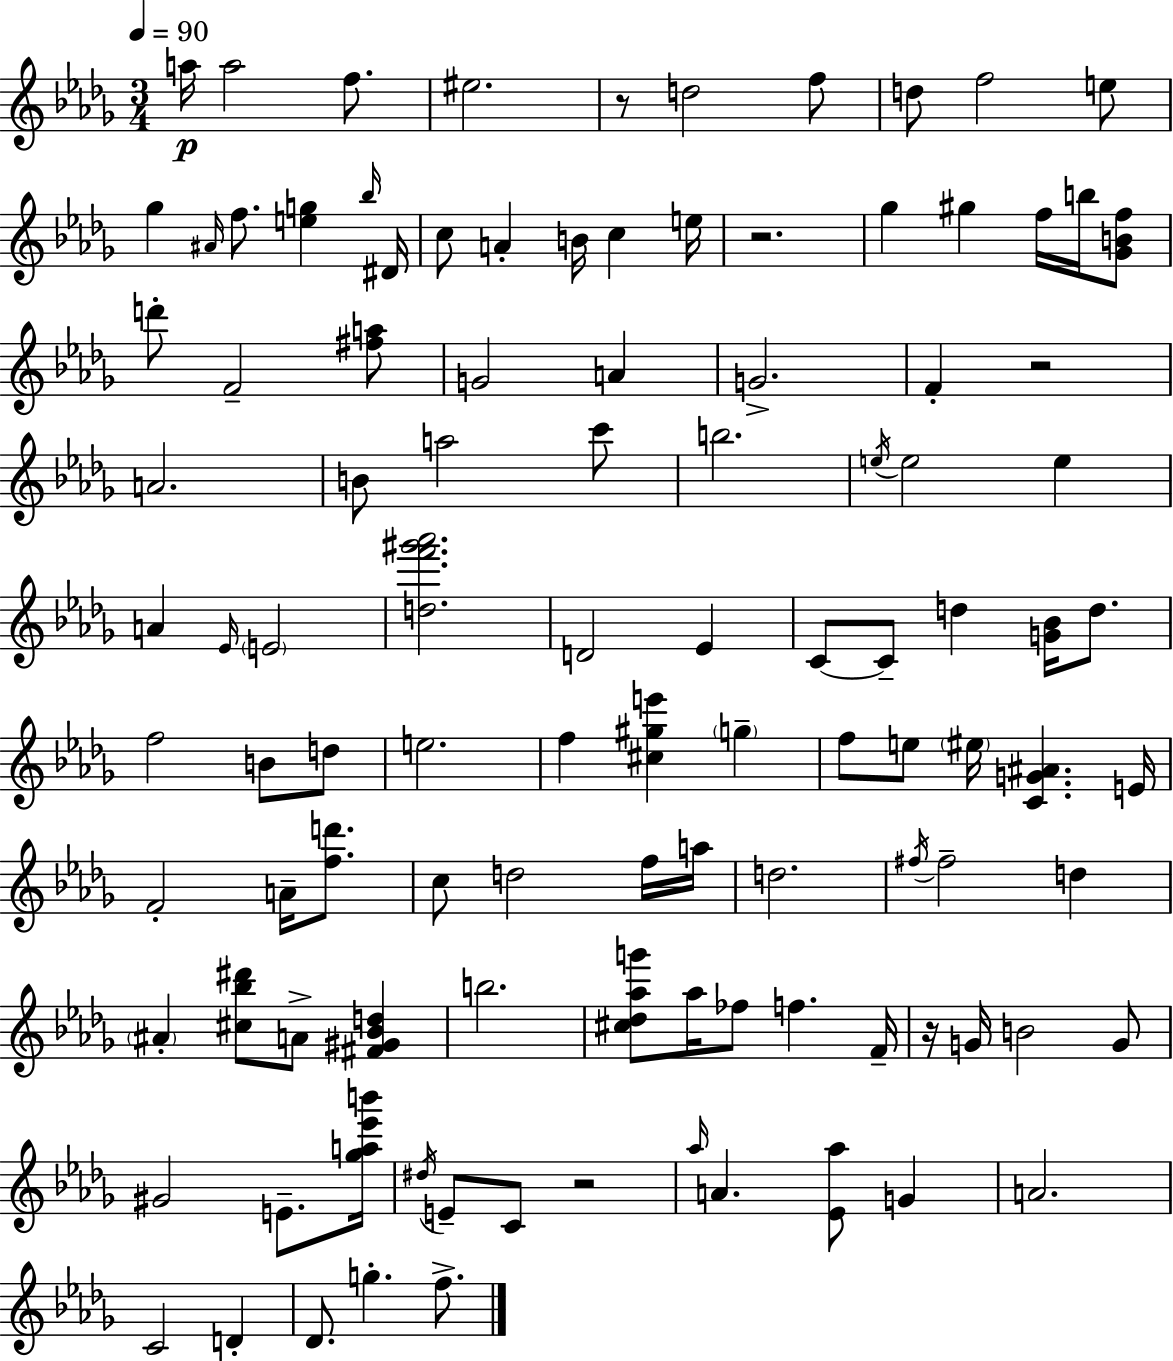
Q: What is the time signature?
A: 3/4